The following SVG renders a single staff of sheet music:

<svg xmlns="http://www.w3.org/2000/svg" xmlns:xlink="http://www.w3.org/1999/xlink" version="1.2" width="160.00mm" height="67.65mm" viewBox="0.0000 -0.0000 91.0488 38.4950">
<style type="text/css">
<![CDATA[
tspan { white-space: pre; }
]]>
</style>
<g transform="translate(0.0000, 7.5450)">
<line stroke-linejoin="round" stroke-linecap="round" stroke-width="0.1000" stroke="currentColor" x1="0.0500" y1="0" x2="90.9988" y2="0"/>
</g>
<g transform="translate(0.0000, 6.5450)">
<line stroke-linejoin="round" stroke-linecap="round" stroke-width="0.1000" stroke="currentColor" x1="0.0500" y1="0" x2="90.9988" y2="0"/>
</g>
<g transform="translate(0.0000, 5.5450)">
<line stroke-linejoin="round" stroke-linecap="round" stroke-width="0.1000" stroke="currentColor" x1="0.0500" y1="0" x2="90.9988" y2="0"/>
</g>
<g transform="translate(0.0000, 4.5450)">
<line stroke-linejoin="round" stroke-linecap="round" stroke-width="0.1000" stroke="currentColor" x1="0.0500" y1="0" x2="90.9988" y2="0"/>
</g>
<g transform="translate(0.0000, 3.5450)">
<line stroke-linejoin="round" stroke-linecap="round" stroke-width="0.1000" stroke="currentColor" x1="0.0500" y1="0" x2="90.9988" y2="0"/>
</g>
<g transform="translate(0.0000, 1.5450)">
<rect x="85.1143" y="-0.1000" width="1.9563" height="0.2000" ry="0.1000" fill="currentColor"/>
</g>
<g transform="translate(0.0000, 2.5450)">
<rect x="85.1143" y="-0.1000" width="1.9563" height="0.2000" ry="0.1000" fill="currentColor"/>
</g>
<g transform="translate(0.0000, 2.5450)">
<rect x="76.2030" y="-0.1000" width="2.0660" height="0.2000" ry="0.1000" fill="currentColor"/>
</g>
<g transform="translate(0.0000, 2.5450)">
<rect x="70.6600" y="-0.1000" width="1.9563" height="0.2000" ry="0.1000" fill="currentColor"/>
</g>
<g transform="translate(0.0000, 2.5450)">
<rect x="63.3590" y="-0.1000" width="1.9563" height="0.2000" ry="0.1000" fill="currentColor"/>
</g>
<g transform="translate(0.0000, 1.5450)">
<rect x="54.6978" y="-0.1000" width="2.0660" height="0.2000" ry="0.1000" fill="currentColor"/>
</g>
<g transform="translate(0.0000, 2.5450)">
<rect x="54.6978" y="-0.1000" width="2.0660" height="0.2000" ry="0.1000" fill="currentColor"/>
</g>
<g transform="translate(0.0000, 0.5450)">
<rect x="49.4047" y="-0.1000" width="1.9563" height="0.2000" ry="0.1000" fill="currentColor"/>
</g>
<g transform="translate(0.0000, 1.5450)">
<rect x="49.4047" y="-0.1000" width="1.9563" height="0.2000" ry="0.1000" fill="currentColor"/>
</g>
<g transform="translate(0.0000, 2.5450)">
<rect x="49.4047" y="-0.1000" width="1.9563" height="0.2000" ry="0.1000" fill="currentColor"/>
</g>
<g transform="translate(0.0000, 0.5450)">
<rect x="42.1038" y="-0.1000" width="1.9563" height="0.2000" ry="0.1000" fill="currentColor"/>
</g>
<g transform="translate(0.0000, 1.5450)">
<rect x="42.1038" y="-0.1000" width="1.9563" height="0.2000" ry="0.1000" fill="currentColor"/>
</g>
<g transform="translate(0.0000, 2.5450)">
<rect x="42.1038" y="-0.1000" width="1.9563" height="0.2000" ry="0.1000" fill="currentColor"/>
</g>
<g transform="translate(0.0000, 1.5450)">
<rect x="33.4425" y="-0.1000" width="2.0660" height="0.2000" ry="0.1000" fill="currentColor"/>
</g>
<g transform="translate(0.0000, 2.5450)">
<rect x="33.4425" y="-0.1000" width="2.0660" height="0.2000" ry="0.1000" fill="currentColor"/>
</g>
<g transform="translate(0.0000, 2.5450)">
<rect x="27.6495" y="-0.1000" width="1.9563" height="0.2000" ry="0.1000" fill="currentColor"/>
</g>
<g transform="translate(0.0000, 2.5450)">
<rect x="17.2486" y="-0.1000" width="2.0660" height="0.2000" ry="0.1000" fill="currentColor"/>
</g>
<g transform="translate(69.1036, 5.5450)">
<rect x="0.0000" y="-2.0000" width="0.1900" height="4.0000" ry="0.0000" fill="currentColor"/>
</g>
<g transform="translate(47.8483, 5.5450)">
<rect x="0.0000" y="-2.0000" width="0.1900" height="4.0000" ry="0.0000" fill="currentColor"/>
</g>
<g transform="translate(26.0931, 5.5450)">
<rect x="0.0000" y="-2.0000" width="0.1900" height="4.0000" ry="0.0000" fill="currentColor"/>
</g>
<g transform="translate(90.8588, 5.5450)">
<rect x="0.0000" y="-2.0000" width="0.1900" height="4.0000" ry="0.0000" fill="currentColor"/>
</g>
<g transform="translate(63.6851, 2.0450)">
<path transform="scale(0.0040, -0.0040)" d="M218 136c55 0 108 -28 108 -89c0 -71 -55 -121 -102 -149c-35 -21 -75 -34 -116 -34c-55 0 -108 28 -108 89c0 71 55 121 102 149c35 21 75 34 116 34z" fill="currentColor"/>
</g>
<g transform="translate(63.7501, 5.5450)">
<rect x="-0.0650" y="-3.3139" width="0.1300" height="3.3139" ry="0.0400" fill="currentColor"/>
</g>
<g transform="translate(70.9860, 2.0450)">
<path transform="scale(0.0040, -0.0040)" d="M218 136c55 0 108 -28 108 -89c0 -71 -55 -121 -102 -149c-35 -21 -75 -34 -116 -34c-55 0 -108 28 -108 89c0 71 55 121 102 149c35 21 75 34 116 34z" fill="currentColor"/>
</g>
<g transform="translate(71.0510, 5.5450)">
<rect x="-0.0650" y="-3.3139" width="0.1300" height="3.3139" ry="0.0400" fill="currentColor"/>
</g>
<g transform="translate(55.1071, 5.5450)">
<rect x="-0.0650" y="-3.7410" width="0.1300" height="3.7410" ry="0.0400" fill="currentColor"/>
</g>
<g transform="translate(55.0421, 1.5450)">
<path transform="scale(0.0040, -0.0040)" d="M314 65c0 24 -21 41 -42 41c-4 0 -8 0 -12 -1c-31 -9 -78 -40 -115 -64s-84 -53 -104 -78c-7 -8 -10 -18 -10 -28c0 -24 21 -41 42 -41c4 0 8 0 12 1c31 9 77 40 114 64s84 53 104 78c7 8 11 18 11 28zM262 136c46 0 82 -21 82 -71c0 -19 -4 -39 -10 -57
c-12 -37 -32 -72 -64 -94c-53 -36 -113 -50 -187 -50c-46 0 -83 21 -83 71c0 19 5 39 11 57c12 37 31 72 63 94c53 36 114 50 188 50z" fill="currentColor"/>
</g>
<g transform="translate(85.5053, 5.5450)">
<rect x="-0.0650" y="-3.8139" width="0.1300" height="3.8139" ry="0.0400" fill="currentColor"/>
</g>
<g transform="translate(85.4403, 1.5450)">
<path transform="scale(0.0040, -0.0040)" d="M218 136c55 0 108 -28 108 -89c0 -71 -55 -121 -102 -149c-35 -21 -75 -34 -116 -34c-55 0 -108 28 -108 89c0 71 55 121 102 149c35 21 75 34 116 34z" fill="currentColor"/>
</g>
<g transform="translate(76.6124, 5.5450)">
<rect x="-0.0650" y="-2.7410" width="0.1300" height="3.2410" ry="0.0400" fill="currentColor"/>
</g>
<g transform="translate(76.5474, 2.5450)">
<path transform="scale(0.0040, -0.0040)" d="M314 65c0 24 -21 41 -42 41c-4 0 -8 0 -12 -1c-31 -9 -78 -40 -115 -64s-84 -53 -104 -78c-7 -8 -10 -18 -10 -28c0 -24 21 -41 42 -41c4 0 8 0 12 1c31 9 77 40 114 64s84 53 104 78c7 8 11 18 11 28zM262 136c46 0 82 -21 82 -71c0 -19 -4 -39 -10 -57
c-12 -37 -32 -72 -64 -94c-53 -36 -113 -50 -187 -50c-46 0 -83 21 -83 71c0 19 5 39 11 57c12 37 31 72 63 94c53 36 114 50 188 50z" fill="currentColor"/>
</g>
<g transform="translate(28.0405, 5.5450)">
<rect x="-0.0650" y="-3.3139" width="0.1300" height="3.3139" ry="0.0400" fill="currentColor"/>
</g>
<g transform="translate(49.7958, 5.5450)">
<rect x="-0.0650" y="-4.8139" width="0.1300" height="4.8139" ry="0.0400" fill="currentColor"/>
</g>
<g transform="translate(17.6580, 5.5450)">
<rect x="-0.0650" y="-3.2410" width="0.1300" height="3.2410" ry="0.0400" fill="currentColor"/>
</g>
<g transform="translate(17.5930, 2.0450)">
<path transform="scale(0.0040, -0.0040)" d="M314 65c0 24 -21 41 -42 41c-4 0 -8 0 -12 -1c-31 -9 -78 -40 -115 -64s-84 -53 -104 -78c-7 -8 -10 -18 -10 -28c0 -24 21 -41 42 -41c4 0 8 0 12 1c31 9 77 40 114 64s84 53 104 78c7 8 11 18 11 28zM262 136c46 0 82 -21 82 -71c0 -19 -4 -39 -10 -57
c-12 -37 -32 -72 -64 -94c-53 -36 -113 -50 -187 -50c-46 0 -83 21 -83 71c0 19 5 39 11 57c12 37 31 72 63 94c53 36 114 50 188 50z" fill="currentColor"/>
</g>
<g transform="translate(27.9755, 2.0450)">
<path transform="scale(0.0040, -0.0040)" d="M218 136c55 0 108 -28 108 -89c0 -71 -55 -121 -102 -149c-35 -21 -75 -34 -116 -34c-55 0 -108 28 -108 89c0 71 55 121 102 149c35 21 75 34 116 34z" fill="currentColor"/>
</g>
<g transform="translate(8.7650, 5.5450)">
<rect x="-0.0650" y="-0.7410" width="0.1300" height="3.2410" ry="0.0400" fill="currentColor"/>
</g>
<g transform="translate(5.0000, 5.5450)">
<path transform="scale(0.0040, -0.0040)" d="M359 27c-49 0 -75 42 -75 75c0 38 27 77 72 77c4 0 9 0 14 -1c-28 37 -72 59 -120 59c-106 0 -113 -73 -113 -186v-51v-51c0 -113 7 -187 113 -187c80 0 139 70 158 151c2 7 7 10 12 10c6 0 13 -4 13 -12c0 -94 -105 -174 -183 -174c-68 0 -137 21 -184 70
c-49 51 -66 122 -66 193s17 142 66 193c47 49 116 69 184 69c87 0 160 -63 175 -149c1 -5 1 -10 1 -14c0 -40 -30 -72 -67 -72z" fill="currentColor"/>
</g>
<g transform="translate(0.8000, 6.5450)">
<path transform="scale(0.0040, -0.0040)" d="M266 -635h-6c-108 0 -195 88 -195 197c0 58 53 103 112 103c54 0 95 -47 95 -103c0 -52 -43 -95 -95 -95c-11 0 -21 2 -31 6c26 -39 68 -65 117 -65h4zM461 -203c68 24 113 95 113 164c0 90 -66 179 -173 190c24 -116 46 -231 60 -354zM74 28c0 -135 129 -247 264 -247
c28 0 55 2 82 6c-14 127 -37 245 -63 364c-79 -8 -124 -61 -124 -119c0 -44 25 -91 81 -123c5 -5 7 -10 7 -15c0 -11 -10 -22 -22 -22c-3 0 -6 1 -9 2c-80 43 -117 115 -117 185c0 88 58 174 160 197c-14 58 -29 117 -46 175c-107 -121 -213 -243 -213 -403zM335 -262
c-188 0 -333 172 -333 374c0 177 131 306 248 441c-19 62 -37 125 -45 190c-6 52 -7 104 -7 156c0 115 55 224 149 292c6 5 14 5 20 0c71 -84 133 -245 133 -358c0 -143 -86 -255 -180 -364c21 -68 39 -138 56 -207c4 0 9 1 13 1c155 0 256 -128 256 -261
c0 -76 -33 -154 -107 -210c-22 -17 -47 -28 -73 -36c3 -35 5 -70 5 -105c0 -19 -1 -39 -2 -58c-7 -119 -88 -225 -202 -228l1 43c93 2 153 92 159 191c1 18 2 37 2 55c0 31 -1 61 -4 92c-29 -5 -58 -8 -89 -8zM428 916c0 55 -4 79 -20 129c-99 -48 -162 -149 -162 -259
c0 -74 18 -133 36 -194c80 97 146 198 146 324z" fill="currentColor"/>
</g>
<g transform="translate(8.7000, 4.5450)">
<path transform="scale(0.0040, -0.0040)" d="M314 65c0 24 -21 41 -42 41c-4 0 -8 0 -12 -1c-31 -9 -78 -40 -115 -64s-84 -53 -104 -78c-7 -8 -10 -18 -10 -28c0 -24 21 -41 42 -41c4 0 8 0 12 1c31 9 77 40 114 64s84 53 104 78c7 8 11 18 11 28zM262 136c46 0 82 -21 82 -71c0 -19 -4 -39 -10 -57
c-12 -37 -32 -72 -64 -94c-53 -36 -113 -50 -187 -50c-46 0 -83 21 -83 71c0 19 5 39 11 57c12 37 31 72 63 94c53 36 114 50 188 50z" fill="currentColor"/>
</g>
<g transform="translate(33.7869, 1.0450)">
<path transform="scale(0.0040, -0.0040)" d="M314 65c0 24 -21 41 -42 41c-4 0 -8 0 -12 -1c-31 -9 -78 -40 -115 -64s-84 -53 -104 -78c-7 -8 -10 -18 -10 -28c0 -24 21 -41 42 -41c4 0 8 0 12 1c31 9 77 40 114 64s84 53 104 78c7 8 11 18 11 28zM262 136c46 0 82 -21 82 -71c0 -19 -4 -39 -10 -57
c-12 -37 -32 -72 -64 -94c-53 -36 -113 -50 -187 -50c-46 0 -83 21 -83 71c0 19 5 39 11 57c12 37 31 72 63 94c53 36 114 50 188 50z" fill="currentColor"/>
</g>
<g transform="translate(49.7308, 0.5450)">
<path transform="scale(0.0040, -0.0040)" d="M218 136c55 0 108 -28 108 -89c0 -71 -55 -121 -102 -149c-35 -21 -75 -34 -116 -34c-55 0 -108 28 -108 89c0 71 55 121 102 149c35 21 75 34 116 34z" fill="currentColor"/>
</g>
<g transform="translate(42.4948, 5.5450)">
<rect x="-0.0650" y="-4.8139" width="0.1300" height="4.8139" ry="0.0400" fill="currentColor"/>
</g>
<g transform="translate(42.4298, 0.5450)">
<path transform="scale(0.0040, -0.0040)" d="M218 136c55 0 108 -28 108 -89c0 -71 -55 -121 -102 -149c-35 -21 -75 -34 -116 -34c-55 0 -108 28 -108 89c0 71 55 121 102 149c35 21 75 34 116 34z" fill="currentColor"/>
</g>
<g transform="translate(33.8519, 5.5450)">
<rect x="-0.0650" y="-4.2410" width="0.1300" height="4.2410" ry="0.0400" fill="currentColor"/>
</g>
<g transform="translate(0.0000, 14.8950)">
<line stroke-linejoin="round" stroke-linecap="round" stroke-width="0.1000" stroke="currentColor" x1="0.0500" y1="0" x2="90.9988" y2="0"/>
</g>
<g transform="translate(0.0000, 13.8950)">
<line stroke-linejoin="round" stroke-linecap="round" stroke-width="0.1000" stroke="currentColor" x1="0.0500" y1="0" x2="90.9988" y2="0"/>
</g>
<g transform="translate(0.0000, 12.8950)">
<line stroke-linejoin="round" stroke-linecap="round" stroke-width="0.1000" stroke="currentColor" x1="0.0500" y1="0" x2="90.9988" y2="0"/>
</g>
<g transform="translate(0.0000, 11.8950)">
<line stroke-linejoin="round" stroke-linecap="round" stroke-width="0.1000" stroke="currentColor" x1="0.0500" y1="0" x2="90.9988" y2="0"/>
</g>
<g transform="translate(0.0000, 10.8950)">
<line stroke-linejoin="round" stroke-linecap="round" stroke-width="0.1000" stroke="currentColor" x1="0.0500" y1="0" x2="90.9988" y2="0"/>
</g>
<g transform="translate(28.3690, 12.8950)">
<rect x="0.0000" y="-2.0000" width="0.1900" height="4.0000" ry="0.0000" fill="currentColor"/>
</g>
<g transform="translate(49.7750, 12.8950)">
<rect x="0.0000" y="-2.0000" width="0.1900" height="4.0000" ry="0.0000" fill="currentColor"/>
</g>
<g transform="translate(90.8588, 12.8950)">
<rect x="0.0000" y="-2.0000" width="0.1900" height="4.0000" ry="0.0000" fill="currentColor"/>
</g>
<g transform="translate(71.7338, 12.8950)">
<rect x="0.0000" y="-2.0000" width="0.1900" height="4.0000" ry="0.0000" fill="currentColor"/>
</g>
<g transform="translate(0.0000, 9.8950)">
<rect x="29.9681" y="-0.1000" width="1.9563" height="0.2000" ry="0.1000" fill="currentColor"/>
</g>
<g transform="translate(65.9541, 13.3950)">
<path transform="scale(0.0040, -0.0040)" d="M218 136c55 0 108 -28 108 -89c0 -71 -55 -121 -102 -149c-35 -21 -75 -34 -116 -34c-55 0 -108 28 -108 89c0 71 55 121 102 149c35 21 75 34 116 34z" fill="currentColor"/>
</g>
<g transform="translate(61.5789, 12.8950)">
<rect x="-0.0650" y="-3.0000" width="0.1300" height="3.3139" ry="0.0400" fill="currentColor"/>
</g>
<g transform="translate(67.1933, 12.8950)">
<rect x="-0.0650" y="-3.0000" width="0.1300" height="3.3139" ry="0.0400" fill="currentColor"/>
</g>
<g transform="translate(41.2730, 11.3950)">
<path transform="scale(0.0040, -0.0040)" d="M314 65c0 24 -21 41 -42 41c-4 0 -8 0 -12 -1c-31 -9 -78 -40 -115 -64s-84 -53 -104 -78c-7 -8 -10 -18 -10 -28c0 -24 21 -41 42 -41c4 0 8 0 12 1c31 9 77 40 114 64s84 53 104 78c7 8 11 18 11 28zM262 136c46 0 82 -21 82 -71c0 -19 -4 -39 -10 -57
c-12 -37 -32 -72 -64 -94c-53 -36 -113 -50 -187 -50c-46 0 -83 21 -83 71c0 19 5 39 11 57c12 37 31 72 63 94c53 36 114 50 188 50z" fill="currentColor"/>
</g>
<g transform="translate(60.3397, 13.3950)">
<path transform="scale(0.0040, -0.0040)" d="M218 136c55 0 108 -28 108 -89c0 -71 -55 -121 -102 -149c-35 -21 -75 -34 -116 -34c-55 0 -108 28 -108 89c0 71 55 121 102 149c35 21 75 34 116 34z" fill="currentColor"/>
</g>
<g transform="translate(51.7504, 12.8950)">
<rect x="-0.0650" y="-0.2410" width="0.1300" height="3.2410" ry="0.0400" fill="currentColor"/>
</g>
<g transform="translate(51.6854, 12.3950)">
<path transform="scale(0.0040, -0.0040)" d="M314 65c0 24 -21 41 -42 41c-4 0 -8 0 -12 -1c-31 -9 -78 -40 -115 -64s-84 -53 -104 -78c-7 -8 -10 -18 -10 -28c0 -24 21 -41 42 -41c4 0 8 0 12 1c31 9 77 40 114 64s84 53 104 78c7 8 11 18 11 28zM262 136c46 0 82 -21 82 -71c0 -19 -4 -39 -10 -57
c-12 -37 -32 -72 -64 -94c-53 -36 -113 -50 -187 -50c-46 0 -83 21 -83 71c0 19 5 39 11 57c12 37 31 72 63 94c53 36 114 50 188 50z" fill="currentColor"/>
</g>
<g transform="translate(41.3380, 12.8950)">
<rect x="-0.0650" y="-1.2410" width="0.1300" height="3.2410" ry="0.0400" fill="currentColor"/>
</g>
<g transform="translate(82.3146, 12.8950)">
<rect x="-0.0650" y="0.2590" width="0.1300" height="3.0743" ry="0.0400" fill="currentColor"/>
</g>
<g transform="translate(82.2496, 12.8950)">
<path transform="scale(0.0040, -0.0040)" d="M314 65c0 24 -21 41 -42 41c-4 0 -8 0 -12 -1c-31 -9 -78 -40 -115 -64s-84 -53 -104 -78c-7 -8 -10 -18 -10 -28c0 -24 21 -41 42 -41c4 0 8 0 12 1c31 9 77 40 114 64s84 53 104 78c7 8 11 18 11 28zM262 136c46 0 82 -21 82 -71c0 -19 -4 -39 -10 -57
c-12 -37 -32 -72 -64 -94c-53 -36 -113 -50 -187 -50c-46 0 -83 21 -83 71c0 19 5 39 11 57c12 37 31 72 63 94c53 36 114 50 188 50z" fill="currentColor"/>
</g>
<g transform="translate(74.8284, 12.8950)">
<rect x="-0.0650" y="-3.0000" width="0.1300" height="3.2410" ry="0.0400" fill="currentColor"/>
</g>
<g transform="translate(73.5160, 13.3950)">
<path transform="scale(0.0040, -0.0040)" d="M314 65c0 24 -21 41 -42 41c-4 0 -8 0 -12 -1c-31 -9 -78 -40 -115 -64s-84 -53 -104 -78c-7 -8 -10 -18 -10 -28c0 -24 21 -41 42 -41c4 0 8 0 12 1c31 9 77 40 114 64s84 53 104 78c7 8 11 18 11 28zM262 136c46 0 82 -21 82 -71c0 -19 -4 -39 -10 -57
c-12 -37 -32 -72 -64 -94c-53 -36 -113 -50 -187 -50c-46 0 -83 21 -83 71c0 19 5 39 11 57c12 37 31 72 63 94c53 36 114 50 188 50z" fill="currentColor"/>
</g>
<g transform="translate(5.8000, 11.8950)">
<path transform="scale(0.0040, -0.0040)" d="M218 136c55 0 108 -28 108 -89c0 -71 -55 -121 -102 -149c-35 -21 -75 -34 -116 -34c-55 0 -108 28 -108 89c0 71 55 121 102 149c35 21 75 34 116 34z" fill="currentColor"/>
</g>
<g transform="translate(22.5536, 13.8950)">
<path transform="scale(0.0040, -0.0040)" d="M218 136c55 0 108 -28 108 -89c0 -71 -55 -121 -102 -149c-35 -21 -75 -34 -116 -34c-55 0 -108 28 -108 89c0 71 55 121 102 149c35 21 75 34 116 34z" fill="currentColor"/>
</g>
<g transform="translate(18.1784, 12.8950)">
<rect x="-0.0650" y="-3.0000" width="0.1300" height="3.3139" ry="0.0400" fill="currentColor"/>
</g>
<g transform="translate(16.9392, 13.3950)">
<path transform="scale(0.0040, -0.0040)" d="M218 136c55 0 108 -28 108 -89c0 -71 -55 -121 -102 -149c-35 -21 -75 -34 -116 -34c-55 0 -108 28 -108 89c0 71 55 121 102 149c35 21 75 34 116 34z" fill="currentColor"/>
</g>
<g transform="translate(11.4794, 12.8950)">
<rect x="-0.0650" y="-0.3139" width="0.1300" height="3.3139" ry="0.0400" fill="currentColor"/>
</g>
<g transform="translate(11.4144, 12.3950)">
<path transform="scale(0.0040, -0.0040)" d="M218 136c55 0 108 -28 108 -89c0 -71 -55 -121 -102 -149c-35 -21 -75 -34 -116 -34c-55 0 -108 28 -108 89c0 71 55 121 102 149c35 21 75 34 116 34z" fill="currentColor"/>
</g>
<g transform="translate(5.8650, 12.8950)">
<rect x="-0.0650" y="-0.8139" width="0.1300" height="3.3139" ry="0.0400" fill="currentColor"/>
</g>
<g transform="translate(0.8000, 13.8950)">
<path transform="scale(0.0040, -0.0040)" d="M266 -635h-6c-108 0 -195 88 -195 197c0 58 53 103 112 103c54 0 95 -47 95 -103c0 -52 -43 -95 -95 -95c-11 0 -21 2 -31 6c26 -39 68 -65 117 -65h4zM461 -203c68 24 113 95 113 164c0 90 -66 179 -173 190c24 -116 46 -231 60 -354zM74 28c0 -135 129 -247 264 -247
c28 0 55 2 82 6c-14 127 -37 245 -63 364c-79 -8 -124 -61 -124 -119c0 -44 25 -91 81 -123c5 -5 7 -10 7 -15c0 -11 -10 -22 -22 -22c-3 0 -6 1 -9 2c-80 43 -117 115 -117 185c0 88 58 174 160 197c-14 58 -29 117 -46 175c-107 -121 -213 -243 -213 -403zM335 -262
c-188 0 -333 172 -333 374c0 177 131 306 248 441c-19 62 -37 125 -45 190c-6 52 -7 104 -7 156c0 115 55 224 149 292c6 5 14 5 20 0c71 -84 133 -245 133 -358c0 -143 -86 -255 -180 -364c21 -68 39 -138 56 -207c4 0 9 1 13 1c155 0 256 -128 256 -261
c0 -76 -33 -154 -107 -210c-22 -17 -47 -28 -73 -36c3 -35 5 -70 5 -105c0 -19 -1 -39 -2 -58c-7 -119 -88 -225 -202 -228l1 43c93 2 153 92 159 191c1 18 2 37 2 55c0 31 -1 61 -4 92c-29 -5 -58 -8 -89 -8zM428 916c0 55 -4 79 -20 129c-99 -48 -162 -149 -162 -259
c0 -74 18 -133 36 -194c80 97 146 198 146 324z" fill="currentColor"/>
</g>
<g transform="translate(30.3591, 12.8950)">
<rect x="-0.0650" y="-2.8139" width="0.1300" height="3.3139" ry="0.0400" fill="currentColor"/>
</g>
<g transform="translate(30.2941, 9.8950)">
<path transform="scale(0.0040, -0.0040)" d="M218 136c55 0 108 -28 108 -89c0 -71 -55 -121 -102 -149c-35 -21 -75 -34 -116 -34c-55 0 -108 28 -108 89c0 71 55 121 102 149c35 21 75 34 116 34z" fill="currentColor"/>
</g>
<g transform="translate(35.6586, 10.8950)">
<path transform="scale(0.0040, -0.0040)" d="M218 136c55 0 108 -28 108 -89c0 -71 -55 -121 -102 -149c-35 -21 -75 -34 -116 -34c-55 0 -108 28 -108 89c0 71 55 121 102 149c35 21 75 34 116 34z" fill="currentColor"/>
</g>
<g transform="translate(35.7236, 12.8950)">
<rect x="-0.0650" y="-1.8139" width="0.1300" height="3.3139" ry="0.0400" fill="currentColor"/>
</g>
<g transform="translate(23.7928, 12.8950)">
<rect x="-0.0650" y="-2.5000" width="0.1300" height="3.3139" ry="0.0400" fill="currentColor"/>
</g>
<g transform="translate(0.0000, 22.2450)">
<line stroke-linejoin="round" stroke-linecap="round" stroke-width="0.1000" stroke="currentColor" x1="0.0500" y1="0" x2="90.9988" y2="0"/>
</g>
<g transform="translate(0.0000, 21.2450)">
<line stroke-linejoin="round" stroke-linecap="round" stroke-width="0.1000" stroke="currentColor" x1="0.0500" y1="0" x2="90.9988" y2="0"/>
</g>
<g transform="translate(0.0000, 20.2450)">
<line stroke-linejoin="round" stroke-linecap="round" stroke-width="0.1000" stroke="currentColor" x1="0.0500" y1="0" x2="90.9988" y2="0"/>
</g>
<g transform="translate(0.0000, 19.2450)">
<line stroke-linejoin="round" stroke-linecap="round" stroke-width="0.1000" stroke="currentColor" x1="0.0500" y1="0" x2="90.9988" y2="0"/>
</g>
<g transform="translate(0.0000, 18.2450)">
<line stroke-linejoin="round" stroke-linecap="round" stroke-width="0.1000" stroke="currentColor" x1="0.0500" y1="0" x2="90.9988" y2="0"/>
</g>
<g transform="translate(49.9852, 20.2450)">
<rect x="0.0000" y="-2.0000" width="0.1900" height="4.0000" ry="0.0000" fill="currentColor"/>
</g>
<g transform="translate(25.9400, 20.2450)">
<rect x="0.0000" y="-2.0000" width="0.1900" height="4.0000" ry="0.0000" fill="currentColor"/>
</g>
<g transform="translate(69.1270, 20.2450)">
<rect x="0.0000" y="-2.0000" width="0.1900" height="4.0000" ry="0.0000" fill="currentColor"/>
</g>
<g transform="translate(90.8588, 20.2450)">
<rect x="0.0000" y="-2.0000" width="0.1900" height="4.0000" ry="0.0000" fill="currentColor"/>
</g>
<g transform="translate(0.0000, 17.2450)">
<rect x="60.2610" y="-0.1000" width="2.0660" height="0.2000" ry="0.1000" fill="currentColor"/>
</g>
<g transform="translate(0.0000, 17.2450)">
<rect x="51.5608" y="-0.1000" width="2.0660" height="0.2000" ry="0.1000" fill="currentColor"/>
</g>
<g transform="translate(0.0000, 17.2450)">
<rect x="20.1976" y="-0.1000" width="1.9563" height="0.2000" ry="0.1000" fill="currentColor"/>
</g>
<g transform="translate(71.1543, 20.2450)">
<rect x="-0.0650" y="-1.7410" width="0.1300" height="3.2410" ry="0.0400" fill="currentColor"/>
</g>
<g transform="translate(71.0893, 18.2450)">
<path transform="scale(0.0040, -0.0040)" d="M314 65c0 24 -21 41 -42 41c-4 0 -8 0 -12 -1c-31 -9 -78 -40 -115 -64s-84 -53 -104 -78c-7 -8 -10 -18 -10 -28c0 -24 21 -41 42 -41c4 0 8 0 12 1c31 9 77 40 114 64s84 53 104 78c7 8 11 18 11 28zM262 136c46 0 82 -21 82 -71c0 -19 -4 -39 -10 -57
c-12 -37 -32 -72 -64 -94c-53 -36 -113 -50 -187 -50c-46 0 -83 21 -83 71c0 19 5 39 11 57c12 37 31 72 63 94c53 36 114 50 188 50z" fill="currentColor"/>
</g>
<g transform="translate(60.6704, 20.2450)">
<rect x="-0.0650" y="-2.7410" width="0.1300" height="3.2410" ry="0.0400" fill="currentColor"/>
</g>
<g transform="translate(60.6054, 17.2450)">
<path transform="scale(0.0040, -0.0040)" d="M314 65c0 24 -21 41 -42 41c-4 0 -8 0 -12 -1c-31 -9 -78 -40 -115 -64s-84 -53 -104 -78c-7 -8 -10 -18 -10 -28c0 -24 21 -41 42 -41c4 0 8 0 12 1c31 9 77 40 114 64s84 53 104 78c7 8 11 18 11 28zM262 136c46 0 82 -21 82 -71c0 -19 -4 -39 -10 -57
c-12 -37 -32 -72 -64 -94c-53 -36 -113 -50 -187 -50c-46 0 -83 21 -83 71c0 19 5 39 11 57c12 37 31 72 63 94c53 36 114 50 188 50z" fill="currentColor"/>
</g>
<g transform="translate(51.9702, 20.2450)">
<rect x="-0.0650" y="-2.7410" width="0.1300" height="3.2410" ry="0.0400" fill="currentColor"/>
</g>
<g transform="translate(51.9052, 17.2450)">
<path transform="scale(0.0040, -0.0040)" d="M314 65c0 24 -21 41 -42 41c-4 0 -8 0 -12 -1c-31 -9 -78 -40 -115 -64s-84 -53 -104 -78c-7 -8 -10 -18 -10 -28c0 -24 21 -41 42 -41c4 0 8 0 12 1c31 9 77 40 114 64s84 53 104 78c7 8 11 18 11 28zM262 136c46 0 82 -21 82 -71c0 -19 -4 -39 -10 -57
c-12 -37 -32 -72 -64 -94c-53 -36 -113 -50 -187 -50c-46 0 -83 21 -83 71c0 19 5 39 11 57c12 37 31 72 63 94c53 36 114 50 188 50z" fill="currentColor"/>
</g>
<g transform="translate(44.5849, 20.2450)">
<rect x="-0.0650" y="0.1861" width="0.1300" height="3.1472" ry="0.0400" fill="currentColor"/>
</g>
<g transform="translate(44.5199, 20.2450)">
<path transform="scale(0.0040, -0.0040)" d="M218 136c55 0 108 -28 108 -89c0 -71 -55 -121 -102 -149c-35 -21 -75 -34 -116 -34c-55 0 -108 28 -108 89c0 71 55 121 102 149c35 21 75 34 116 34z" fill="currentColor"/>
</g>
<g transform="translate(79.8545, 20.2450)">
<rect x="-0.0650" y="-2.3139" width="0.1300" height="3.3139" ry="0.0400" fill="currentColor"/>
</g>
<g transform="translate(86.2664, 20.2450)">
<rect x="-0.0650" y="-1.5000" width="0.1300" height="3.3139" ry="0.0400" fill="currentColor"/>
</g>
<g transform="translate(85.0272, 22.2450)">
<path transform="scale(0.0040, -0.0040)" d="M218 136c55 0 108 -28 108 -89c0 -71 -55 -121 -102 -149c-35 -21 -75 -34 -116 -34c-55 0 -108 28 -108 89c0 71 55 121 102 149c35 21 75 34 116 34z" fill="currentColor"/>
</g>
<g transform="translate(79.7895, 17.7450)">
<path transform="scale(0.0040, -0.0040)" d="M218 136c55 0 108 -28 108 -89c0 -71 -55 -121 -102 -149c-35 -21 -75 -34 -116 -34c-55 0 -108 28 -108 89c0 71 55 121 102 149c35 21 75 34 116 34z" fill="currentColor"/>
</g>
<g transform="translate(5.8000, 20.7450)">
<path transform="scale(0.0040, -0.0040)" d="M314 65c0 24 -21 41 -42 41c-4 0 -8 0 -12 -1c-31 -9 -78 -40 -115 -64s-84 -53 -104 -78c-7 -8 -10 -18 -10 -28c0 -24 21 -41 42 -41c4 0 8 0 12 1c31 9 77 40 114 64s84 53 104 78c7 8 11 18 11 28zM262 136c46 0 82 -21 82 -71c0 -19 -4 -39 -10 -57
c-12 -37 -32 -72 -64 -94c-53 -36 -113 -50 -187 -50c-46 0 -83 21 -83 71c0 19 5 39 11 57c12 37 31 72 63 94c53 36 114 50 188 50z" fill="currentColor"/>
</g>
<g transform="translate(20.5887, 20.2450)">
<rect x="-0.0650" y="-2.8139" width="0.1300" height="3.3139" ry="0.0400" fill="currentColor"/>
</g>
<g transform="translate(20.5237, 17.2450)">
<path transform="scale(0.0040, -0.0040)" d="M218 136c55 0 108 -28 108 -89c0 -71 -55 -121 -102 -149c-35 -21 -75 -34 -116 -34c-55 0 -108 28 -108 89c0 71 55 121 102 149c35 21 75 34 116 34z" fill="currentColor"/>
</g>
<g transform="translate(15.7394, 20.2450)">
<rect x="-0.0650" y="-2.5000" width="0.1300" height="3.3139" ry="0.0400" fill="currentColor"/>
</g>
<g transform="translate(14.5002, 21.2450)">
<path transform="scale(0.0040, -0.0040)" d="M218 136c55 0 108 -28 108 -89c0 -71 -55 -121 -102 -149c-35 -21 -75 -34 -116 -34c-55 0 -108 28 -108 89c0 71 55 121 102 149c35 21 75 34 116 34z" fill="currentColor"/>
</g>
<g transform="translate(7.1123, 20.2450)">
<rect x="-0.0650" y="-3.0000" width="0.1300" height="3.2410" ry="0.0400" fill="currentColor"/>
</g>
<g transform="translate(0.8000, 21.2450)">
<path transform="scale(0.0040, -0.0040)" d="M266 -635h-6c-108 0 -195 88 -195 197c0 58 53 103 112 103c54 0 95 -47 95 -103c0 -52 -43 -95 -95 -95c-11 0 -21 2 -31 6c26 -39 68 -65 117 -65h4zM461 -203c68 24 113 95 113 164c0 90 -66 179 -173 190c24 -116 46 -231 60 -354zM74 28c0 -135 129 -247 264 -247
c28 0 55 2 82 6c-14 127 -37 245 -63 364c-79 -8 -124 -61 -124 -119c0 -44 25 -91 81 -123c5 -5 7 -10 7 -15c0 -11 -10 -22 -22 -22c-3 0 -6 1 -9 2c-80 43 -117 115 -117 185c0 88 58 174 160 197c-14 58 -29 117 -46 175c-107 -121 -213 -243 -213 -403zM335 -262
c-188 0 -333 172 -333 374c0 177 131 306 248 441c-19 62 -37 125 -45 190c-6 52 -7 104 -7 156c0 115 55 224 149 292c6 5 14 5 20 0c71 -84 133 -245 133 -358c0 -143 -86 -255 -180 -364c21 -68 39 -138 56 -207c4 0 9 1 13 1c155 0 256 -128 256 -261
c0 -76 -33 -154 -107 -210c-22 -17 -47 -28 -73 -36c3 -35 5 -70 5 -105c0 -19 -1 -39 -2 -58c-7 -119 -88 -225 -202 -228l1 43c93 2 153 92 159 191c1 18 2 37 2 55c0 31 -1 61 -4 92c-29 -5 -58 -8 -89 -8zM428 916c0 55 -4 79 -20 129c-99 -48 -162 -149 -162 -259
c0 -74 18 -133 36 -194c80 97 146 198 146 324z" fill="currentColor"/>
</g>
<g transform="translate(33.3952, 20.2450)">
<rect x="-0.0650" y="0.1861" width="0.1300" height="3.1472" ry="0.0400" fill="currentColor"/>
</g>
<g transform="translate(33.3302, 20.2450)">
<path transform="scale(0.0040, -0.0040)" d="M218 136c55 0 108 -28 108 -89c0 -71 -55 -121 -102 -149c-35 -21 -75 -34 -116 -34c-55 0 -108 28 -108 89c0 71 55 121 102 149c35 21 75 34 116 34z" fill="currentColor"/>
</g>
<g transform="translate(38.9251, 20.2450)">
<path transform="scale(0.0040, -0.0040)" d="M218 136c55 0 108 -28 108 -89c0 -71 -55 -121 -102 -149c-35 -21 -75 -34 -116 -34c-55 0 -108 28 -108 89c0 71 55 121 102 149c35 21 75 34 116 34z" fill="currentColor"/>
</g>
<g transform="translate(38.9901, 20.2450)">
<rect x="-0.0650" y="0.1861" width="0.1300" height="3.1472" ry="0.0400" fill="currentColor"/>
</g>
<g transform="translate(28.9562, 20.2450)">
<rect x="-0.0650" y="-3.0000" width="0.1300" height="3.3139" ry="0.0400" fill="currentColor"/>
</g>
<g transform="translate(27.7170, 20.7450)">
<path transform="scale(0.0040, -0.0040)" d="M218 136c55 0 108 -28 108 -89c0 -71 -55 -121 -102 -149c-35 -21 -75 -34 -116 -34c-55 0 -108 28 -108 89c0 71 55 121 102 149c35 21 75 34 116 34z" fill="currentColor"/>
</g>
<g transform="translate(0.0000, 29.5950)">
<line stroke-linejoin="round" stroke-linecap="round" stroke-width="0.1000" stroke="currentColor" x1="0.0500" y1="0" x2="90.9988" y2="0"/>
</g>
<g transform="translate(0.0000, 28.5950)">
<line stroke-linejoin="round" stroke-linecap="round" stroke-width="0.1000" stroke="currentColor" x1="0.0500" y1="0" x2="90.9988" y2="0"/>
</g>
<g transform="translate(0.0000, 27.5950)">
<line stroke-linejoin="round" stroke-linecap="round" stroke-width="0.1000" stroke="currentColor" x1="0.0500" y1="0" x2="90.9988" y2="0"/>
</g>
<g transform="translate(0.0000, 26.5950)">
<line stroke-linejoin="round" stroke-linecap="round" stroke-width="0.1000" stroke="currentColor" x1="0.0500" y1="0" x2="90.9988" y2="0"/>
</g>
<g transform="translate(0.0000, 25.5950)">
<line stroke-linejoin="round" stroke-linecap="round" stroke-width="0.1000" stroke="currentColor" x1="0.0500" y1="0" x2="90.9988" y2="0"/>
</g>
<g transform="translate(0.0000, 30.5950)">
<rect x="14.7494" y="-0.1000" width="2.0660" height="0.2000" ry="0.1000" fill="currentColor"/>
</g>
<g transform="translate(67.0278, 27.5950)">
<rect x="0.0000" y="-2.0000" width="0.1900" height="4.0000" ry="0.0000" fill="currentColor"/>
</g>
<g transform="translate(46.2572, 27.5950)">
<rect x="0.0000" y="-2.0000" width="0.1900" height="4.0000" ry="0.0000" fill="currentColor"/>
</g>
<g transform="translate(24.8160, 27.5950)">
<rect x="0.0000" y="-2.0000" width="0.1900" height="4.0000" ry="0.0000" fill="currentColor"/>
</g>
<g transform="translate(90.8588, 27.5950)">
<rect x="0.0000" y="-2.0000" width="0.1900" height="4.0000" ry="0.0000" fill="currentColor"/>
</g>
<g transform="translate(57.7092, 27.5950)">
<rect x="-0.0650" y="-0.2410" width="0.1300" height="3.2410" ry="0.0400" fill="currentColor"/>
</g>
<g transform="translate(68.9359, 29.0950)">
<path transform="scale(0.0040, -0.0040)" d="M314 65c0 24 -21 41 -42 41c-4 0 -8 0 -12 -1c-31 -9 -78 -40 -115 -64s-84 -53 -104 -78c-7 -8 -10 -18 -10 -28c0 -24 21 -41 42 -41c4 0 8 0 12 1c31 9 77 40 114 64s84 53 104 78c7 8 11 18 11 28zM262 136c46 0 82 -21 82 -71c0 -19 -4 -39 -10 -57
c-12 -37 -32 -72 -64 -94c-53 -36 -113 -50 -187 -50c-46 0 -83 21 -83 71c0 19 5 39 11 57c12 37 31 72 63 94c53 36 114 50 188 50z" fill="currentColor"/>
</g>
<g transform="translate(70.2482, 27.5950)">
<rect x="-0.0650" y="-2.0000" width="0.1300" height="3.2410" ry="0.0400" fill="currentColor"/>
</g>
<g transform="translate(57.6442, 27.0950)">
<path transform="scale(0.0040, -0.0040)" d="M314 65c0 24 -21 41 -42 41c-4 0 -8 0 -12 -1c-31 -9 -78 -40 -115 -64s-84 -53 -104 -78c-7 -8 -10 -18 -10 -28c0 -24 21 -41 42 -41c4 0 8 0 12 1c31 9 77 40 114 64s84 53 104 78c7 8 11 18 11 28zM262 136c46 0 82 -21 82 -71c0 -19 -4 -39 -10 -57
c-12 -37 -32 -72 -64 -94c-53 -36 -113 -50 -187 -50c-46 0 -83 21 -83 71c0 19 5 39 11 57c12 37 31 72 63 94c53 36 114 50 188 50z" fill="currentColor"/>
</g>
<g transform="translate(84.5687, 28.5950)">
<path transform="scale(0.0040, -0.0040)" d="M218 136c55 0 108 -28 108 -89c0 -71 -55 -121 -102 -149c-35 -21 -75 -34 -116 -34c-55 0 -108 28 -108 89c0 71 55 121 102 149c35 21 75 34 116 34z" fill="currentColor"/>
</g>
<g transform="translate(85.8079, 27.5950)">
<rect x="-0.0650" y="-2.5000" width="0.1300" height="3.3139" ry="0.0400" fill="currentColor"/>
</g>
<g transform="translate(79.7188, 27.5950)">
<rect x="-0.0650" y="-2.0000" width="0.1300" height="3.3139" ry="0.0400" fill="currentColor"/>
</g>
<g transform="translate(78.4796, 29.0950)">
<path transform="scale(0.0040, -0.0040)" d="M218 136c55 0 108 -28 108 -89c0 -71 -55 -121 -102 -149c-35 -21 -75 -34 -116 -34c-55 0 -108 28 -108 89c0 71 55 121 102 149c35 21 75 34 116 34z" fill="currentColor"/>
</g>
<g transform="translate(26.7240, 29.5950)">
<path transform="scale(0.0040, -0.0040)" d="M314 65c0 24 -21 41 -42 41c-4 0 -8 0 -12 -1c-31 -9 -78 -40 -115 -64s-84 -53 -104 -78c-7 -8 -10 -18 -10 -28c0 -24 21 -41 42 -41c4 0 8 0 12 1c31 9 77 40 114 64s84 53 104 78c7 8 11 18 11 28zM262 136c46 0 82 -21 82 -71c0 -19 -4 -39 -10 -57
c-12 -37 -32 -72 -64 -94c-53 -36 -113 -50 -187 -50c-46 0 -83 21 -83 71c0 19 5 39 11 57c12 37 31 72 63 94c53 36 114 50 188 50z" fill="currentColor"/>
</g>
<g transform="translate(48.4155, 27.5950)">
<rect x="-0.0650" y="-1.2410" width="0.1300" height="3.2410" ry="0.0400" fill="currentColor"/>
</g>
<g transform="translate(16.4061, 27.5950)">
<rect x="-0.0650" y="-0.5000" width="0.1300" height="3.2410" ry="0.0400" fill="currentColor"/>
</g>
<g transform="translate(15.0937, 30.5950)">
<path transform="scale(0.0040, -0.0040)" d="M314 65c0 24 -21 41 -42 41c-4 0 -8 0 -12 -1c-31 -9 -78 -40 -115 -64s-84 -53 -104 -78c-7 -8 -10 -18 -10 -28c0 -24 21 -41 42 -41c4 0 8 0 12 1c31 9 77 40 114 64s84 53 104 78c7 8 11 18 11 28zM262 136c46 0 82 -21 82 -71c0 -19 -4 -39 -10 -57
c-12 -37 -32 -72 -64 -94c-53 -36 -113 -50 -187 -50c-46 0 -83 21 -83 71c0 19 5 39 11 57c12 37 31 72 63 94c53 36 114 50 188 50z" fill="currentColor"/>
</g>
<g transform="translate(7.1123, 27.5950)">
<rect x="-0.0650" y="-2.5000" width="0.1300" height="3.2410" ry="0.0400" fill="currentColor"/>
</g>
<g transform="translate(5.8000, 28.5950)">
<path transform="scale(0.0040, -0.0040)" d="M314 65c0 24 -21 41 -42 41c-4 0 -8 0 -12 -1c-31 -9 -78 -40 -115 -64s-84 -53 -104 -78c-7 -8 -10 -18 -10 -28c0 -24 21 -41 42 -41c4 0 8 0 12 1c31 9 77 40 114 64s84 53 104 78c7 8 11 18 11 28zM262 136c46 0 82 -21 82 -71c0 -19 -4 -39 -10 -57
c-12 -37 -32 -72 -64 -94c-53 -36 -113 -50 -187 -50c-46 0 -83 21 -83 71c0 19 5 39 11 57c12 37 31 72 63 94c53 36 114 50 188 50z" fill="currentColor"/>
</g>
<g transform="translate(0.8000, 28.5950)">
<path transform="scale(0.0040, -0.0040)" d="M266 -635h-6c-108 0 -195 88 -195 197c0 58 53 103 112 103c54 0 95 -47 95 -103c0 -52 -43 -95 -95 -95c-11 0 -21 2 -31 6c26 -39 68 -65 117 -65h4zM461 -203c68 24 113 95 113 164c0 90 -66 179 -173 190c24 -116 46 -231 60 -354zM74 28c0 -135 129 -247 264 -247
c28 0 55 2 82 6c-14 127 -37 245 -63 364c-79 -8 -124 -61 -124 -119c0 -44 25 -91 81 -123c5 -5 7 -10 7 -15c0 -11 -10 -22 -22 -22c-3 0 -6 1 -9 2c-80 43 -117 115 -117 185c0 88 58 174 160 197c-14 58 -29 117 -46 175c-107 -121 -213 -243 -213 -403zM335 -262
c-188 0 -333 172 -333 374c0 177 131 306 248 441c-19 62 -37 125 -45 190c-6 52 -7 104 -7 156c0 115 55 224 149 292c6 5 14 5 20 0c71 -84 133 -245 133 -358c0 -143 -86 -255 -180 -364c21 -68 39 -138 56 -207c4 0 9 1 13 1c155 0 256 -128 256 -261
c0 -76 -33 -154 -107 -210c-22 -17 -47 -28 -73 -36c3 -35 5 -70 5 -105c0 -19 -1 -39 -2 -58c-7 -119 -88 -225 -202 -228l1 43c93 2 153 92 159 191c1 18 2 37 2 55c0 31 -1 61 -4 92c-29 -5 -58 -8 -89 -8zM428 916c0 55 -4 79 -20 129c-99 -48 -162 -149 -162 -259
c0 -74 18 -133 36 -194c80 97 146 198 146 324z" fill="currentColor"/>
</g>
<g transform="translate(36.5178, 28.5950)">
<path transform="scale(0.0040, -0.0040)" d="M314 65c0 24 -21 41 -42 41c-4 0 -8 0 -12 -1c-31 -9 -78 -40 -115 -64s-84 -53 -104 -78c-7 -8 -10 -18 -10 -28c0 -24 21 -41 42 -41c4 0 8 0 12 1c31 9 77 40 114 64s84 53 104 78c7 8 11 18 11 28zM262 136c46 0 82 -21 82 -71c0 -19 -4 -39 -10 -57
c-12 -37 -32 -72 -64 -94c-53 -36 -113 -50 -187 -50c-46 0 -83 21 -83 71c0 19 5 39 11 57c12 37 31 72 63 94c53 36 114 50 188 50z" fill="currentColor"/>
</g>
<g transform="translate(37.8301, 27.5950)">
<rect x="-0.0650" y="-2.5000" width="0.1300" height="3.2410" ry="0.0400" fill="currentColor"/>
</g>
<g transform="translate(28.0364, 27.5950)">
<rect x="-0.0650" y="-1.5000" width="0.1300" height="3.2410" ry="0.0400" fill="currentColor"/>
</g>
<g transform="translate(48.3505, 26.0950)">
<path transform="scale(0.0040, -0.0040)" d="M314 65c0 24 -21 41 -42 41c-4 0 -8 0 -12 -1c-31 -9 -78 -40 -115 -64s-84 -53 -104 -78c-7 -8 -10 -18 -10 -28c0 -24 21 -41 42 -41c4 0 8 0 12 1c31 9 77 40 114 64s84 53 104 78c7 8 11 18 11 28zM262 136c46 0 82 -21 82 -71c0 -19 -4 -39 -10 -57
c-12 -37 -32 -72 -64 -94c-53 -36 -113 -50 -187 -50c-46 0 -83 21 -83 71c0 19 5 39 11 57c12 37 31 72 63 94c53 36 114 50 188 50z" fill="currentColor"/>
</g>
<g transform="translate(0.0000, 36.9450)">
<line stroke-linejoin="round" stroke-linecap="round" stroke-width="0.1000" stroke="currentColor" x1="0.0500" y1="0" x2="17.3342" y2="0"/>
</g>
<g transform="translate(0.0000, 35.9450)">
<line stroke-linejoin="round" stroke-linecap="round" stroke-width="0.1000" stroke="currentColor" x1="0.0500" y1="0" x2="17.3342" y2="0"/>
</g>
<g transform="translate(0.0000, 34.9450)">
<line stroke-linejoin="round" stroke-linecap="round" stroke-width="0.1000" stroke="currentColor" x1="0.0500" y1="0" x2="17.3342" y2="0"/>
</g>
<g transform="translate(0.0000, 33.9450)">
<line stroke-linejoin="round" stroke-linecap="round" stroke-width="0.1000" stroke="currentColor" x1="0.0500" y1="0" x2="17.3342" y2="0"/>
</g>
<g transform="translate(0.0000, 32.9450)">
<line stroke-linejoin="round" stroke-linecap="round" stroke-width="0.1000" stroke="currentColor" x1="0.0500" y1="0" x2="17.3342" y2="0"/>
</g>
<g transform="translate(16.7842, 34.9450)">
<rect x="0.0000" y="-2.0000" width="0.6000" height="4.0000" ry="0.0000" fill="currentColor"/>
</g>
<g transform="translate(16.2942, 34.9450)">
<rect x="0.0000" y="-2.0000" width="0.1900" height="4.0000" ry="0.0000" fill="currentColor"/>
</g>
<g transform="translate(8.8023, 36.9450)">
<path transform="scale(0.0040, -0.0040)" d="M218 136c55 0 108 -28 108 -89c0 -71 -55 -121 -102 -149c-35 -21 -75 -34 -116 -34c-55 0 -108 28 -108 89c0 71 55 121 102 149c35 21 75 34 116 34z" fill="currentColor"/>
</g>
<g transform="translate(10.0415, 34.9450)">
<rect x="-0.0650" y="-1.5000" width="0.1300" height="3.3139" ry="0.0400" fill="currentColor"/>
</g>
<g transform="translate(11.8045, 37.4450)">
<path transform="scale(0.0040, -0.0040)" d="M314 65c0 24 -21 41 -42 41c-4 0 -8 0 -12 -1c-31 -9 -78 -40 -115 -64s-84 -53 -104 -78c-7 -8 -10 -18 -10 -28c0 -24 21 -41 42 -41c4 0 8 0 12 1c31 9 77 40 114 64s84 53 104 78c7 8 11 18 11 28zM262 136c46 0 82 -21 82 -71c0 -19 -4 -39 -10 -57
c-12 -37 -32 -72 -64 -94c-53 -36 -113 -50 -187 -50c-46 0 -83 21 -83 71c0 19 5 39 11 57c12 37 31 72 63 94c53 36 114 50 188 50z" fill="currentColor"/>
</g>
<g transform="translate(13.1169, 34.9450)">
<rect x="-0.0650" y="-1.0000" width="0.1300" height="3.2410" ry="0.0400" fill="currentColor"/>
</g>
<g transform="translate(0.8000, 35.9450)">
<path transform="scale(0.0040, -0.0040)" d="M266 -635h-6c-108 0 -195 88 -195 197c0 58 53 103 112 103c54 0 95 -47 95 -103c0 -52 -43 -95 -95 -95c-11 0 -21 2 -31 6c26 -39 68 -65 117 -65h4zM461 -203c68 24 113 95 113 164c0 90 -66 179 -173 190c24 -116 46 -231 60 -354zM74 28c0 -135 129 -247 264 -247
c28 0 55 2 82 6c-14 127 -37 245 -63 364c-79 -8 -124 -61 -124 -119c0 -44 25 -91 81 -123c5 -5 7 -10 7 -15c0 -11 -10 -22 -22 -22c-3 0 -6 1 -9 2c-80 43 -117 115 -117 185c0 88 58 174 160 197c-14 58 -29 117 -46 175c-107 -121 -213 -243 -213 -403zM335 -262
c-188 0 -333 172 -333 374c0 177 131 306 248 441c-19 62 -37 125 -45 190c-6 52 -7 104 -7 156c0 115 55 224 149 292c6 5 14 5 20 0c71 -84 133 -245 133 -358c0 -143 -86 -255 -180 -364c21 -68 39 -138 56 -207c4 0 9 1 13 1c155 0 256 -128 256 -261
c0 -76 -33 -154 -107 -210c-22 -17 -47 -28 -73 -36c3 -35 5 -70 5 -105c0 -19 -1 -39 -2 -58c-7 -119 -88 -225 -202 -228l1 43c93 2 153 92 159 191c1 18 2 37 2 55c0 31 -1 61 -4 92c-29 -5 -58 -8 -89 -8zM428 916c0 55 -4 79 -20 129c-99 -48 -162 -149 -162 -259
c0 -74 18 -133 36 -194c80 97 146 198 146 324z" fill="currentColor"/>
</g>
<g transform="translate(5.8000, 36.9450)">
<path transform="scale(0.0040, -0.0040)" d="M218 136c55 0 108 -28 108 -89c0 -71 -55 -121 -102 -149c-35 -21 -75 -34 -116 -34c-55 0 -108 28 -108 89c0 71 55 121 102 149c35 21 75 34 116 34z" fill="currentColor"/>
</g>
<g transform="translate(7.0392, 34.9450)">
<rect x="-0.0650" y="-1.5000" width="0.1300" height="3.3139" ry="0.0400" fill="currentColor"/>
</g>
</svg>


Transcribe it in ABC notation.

X:1
T:
M:C
L:1/8
K:C
d4 b4 | b2 d'4 e'2 | e'2 c'4 b2 | b2 a4 c'2 |
d2 c2 A2 G2 | a2 f2 e4 | c4 A2 A2 | A4 B4 |
A4 G2 a2 | A2 B2 B2 B2 | a4 a4 | f4 g2 E2 |
G4 C4 | E4 G4 | e4 c4 | F4 F2 G2 |
E2 E2 D4 |]